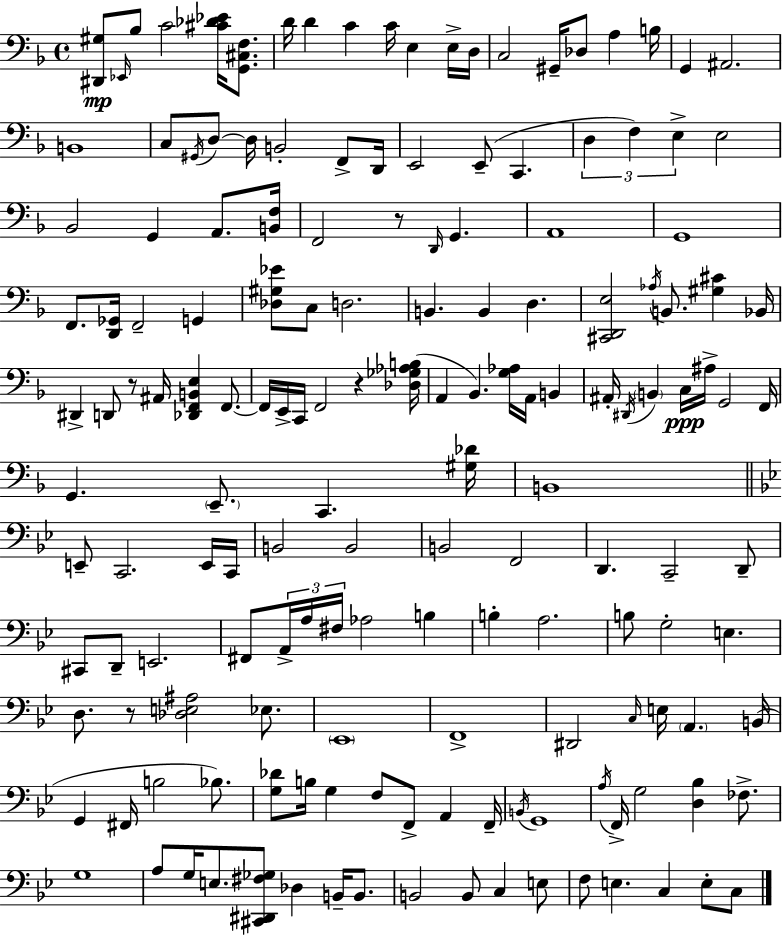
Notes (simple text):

[D#2,G#3]/e {Eb2/s} Bb3/e C4/h [C#4,Db4,Eb4]/s [G2,C#3,F3]/e. D4/s D4/q C4/q C4/s E3/q E3/s D3/s C3/h G#2/s Db3/e A3/q B3/s G2/q A#2/h. B2/w C3/e {G#2/s} D3/e D3/s B2/h F2/e D2/s E2/h E2/e C2/q. 3(D3/q F3/q E3/q) E3/h Bb2/h G2/q A2/e. [B2,F3]/s F2/h R/e {D2/s} G2/q. A2/w G2/w F2/e. [D2,Gb2]/s F2/h G2/q [Db3,G#3,Eb4]/e C3/e D3/h. B2/q. B2/q D3/q. [C#2,D2,E3]/h {Ab3/s} B2/e. [G#3,C#4]/q Bb2/s D#2/q D2/e R/e A#2/s [Db2,F2,B2,E3]/q F2/e. F2/s E2/s C2/s F2/h R/q [Db3,Gb3,Ab3,B3]/s A2/q Bb2/q. [G3,Ab3]/s A2/s B2/q A#2/s {D#2/s} B2/q C3/s A#3/s G2/h F2/s G2/q. E2/e. C2/q. [G#3,Db4]/s B2/w E2/e C2/h. E2/s C2/s B2/h B2/h B2/h F2/h D2/q. C2/h D2/e C#2/e D2/e E2/h. F#2/e 3(A2/s A3/s F#3/s) Ab3/h B3/q B3/q A3/h. B3/e G3/h E3/q. D3/e. R/e [Db3,E3,A#3]/h Eb3/e. Eb2/w F2/w D#2/h {C3/s} E3/s A2/q. B2/s G2/q F#2/s B3/h Bb3/e. [G3,Db4]/e B3/s G3/q F3/e F2/e A2/q F2/s {B2/s} G2/w {A3/s} F2/s G3/h [D3,Bb3]/q Fb3/e. G3/w A3/e G3/s E3/e. [C#2,D#2,F#3,Gb3]/e Db3/q B2/s B2/e. B2/h B2/e C3/q E3/e F3/e E3/q. C3/q E3/e C3/e